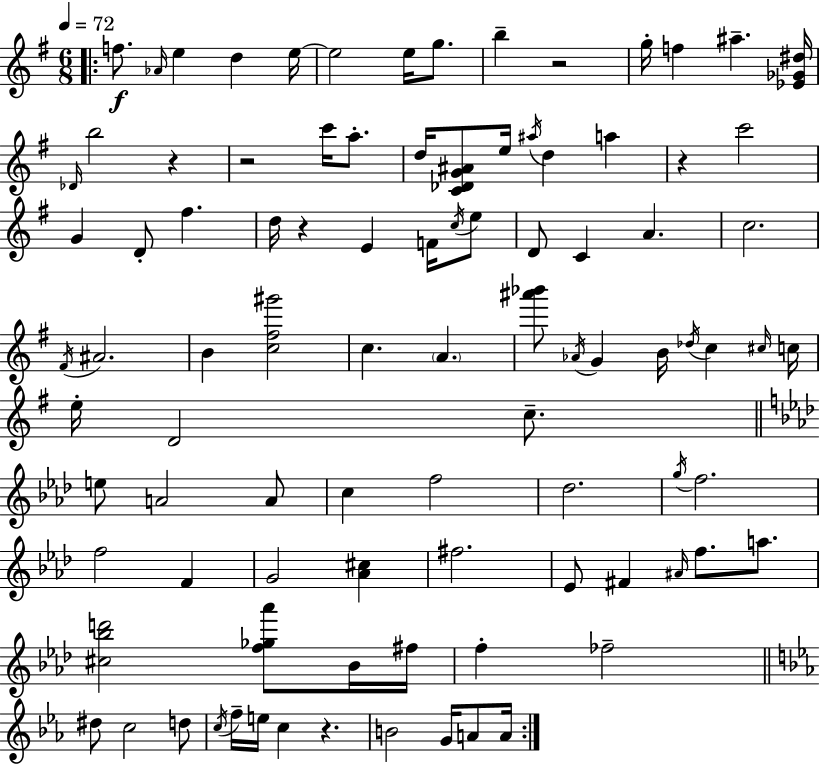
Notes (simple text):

F5/e. {Ab4/s} E5/q D5/q E5/s E5/h E5/s G5/e. B5/q R/h G5/s F5/q A#5/q. [Eb4,Gb4,D#5]/s {Db4/s} B5/h R/q R/h C6/s A5/e. D5/s [C4,Db4,G4,A#4]/e E5/s {A#5/s} D5/q A5/q R/q C6/h G4/q D4/e F#5/q. D5/s R/q E4/q F4/s {C5/s} E5/e D4/e C4/q A4/q. C5/h. {F#4/s} A#4/h. B4/q [C5,F#5,G#6]/h C5/q. A4/q. [A#6,Bb6]/e {Ab4/s} G4/q B4/s {Db5/s} C5/q {C#5/s} C5/s E5/s D4/h C5/e. E5/e A4/h A4/e C5/q F5/h Db5/h. {G5/s} F5/h. F5/h F4/q G4/h [Ab4,C#5]/q F#5/h. Eb4/e F#4/q {A#4/s} F5/e. A5/e. [C#5,Bb5,D6]/h [F5,Gb5,Ab6]/e Bb4/s F#5/s F5/q Fb5/h D#5/e C5/h D5/e {C5/s} F5/s E5/s C5/q R/q. B4/h G4/s A4/e A4/s